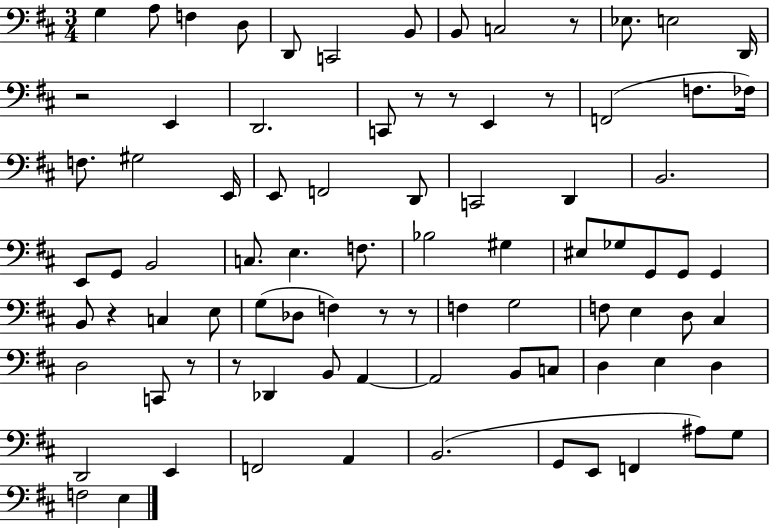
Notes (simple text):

G3/q A3/e F3/q D3/e D2/e C2/h B2/e B2/e C3/h R/e Eb3/e. E3/h D2/s R/h E2/q D2/h. C2/e R/e R/e E2/q R/e F2/h F3/e. Fb3/s F3/e. G#3/h E2/s E2/e F2/h D2/e C2/h D2/q B2/h. E2/e G2/e B2/h C3/e. E3/q. F3/e. Bb3/h G#3/q E#3/e Gb3/e G2/e G2/e G2/q B2/e R/q C3/q E3/e G3/e Db3/e F3/q R/e R/e F3/q G3/h F3/e E3/q D3/e C#3/q D3/h C2/e R/e R/e Db2/q B2/e A2/q A2/h B2/e C3/e D3/q E3/q D3/q D2/h E2/q F2/h A2/q B2/h. G2/e E2/e F2/q A#3/e G3/e F3/h E3/q